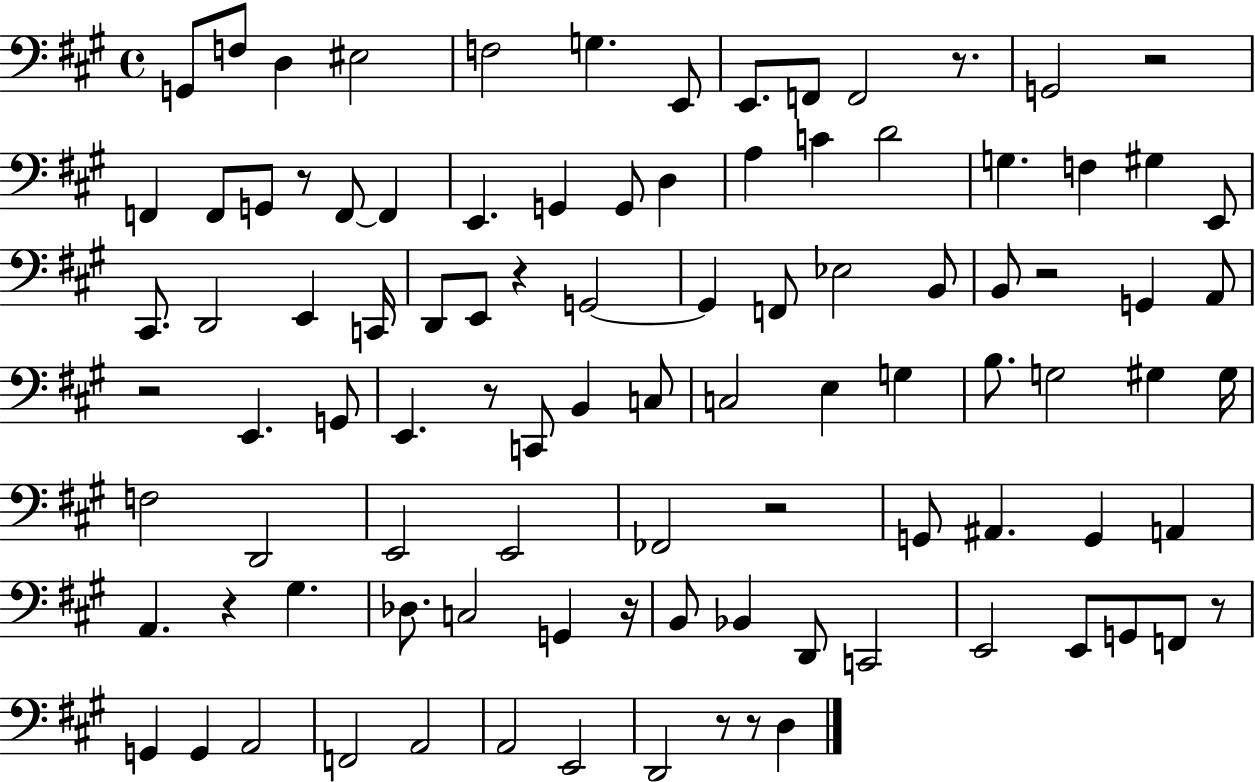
G2/e F3/e D3/q E#3/h F3/h G3/q. E2/e E2/e. F2/e F2/h R/e. G2/h R/h F2/q F2/e G2/e R/e F2/e F2/q E2/q. G2/q G2/e D3/q A3/q C4/q D4/h G3/q. F3/q G#3/q E2/e C#2/e. D2/h E2/q C2/s D2/e E2/e R/q G2/h G2/q F2/e Eb3/h B2/e B2/e R/h G2/q A2/e R/h E2/q. G2/e E2/q. R/e C2/e B2/q C3/e C3/h E3/q G3/q B3/e. G3/h G#3/q G#3/s F3/h D2/h E2/h E2/h Fb2/h R/h G2/e A#2/q. G2/q A2/q A2/q. R/q G#3/q. Db3/e. C3/h G2/q R/s B2/e Bb2/q D2/e C2/h E2/h E2/e G2/e F2/e R/e G2/q G2/q A2/h F2/h A2/h A2/h E2/h D2/h R/e R/e D3/q